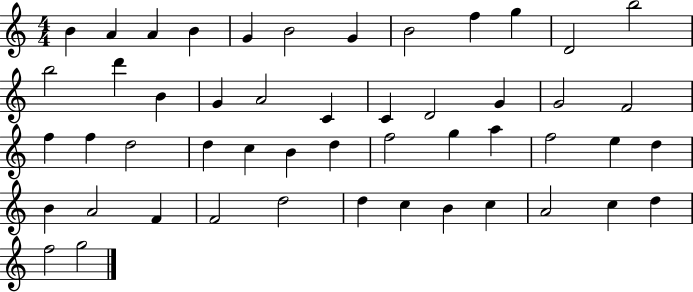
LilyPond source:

{
  \clef treble
  \numericTimeSignature
  \time 4/4
  \key c \major
  b'4 a'4 a'4 b'4 | g'4 b'2 g'4 | b'2 f''4 g''4 | d'2 b''2 | \break b''2 d'''4 b'4 | g'4 a'2 c'4 | c'4 d'2 g'4 | g'2 f'2 | \break f''4 f''4 d''2 | d''4 c''4 b'4 d''4 | f''2 g''4 a''4 | f''2 e''4 d''4 | \break b'4 a'2 f'4 | f'2 d''2 | d''4 c''4 b'4 c''4 | a'2 c''4 d''4 | \break f''2 g''2 | \bar "|."
}